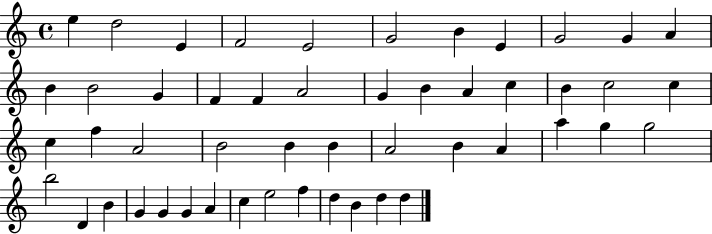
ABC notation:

X:1
T:
M:C
L:1/8
K:C
e2 d4 E2 | F4 E4 | G4 B2 E2 | G4 G2 A2 |
B2 B4 G2 | F2 F2 A4 | G2 B2 A2 c2 | B2 c4 c2 |
c2 f2 A4 | B4 B2 B2 | A4 B2 A2 | a2 g2 g4 |
b4 D2 B2 | G2 G2 G2 A2 | c2 e4 f2 | d2 B2 d2 d2 |]